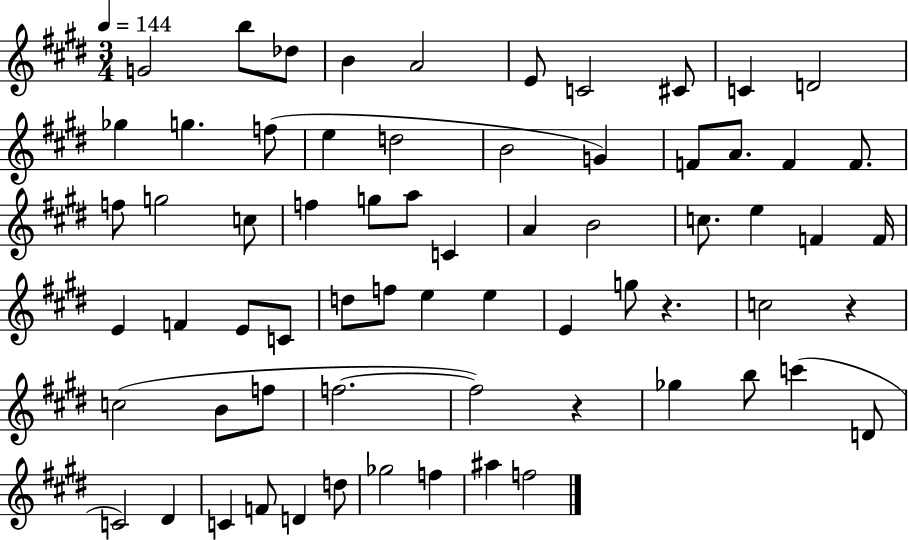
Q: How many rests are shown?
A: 3